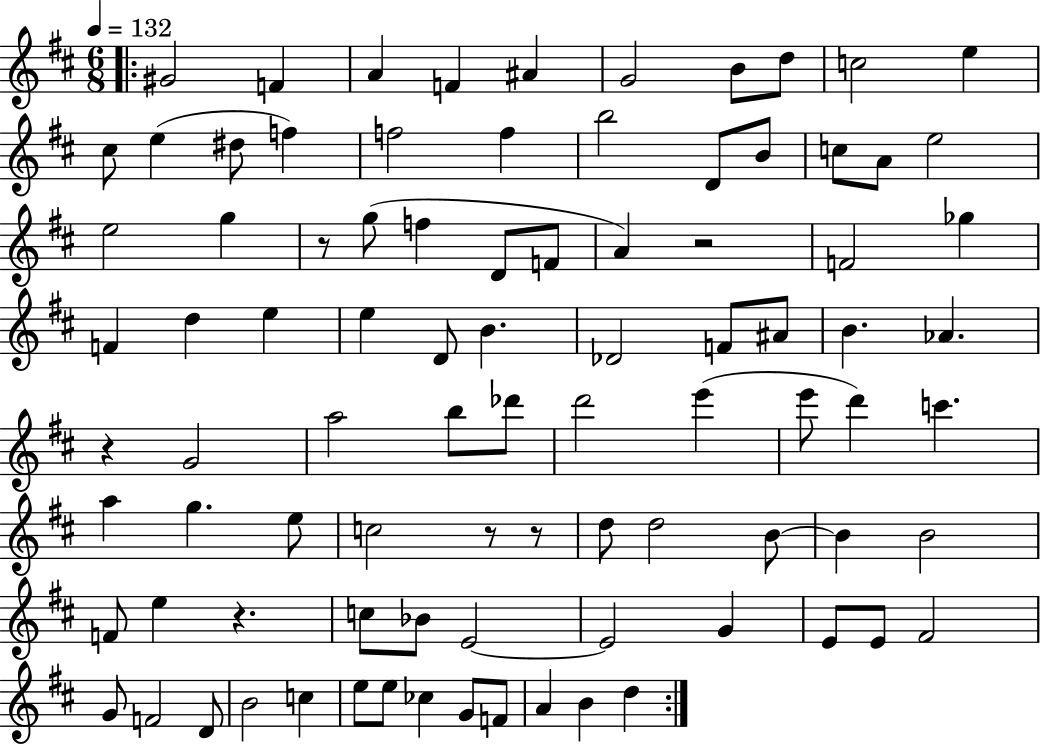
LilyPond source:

{
  \clef treble
  \numericTimeSignature
  \time 6/8
  \key d \major
  \tempo 4 = 132
  \repeat volta 2 { \bar ".|:" gis'2 f'4 | a'4 f'4 ais'4 | g'2 b'8 d''8 | c''2 e''4 | \break cis''8 e''4( dis''8 f''4) | f''2 f''4 | b''2 d'8 b'8 | c''8 a'8 e''2 | \break e''2 g''4 | r8 g''8( f''4 d'8 f'8 | a'4) r2 | f'2 ges''4 | \break f'4 d''4 e''4 | e''4 d'8 b'4. | des'2 f'8 ais'8 | b'4. aes'4. | \break r4 g'2 | a''2 b''8 des'''8 | d'''2 e'''4( | e'''8 d'''4) c'''4. | \break a''4 g''4. e''8 | c''2 r8 r8 | d''8 d''2 b'8~ | b'4 b'2 | \break f'8 e''4 r4. | c''8 bes'8 e'2~ | e'2 g'4 | e'8 e'8 fis'2 | \break g'8 f'2 d'8 | b'2 c''4 | e''8 e''8 ces''4 g'8 f'8 | a'4 b'4 d''4 | \break }
}